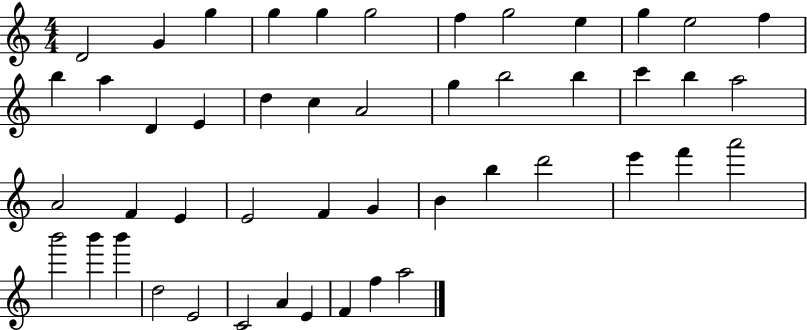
{
  \clef treble
  \numericTimeSignature
  \time 4/4
  \key c \major
  d'2 g'4 g''4 | g''4 g''4 g''2 | f''4 g''2 e''4 | g''4 e''2 f''4 | \break b''4 a''4 d'4 e'4 | d''4 c''4 a'2 | g''4 b''2 b''4 | c'''4 b''4 a''2 | \break a'2 f'4 e'4 | e'2 f'4 g'4 | b'4 b''4 d'''2 | e'''4 f'''4 a'''2 | \break b'''2 b'''4 b'''4 | d''2 e'2 | c'2 a'4 e'4 | f'4 f''4 a''2 | \break \bar "|."
}